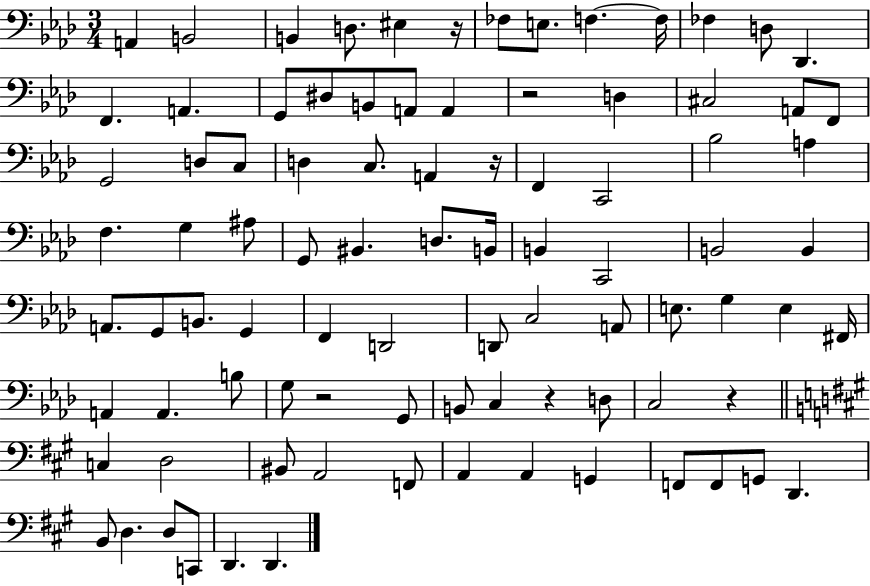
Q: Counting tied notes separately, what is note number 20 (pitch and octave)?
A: D3